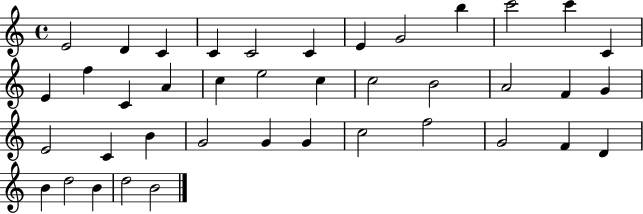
E4/h D4/q C4/q C4/q C4/h C4/q E4/q G4/h B5/q C6/h C6/q C4/q E4/q F5/q C4/q A4/q C5/q E5/h C5/q C5/h B4/h A4/h F4/q G4/q E4/h C4/q B4/q G4/h G4/q G4/q C5/h F5/h G4/h F4/q D4/q B4/q D5/h B4/q D5/h B4/h